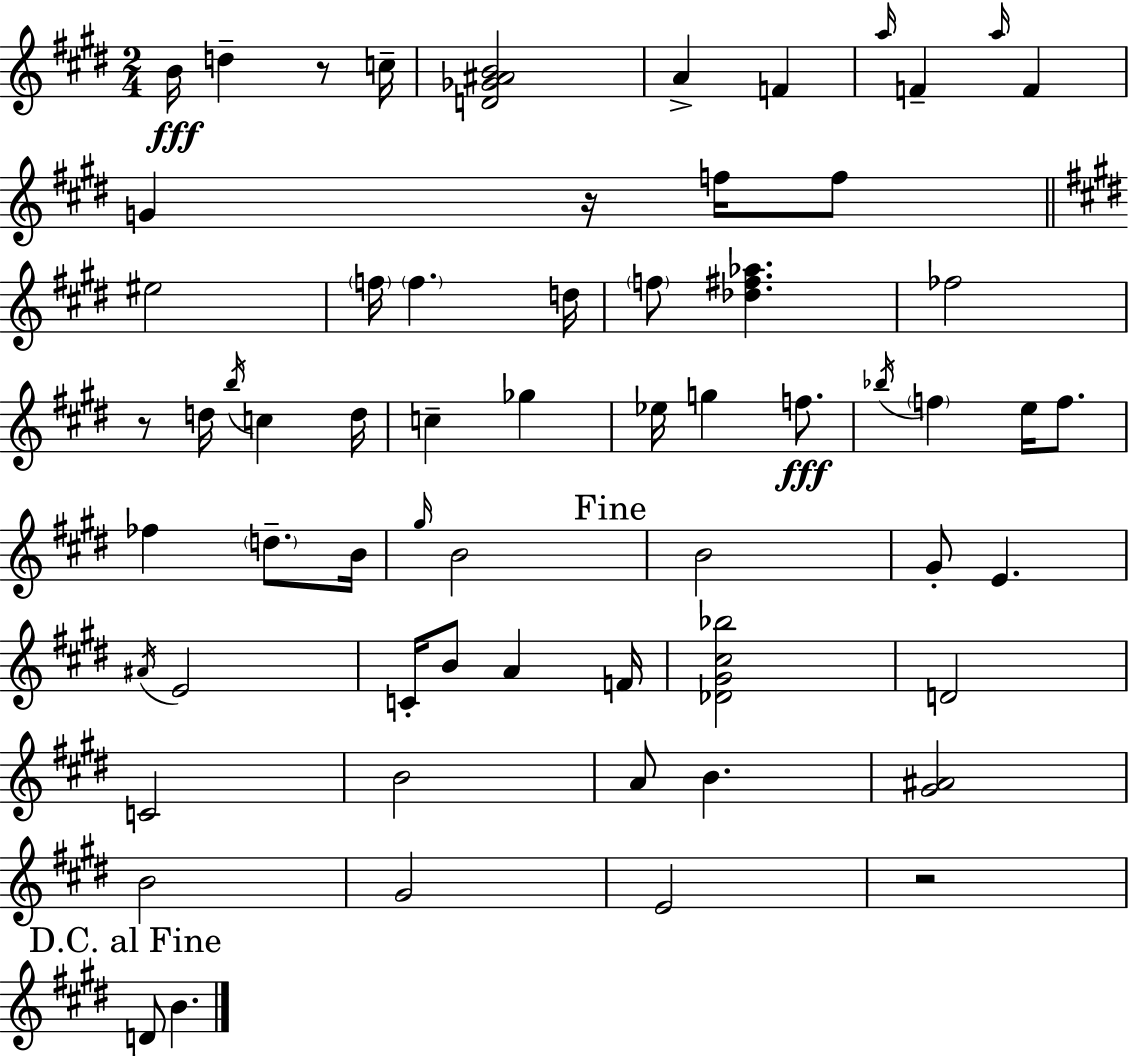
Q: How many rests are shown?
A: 4